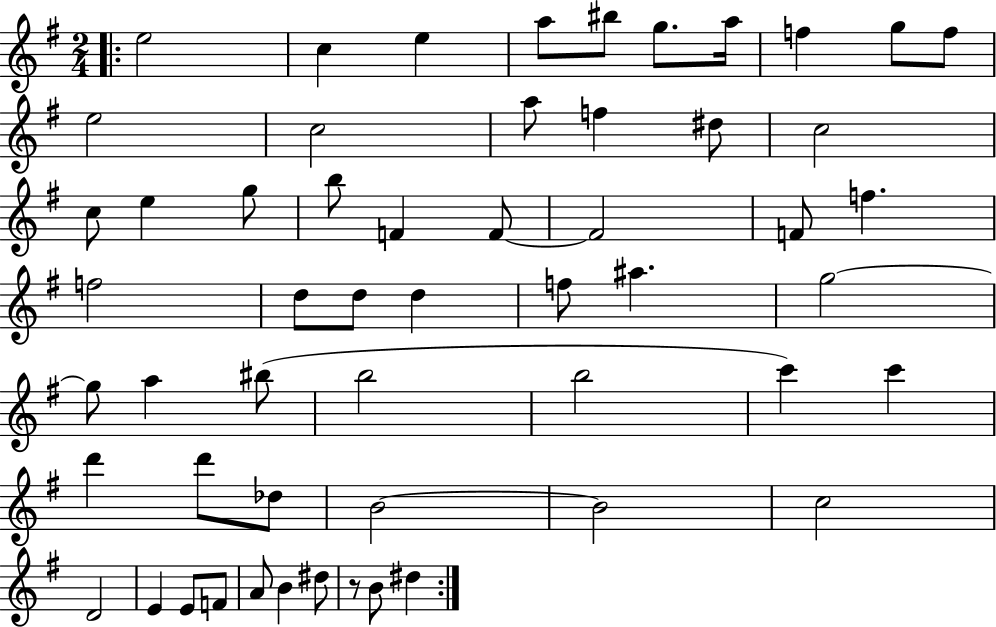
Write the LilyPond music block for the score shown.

{
  \clef treble
  \numericTimeSignature
  \time 2/4
  \key g \major
  \repeat volta 2 { \bar ".|:" e''2 | c''4 e''4 | a''8 bis''8 g''8. a''16 | f''4 g''8 f''8 | \break e''2 | c''2 | a''8 f''4 dis''8 | c''2 | \break c''8 e''4 g''8 | b''8 f'4 f'8~ | f'2 | f'8 f''4. | \break f''2 | d''8 d''8 d''4 | f''8 ais''4. | g''2~ | \break g''8 a''4 bis''8( | b''2 | b''2 | c'''4) c'''4 | \break d'''4 d'''8 des''8 | b'2~ | b'2 | c''2 | \break d'2 | e'4 e'8 f'8 | a'8 b'4 dis''8 | r8 b'8 dis''4 | \break }
}